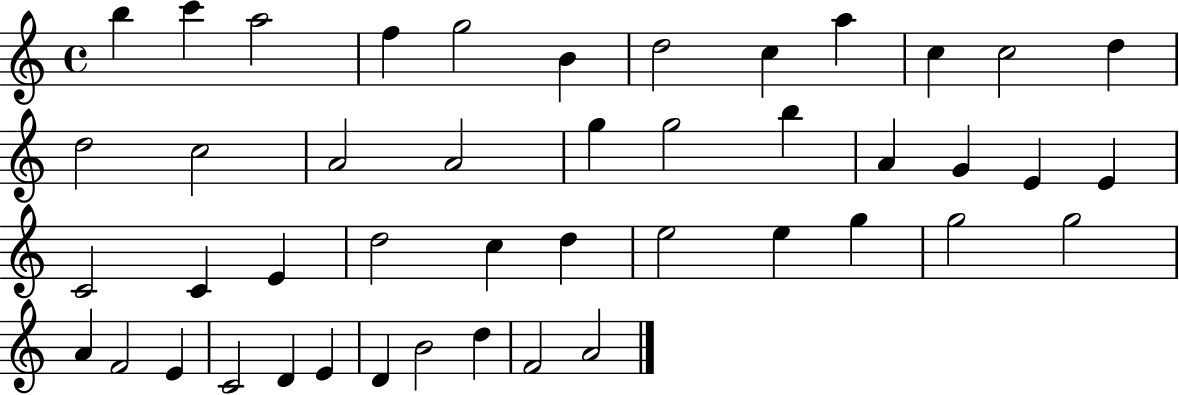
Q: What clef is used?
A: treble